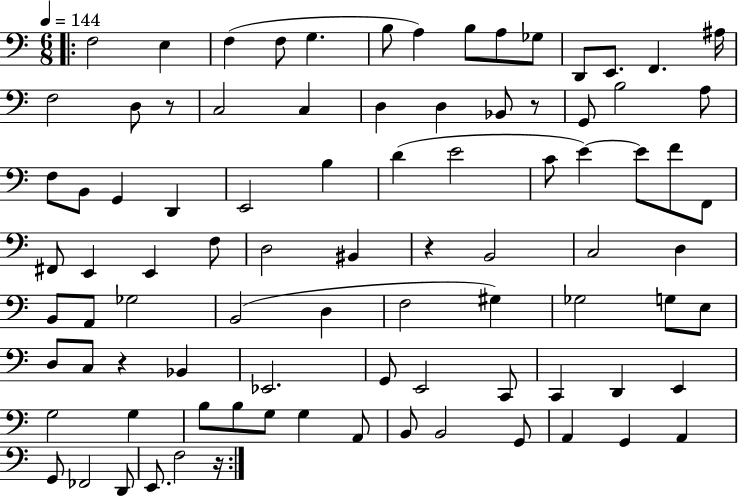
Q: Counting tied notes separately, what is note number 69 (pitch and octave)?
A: B3